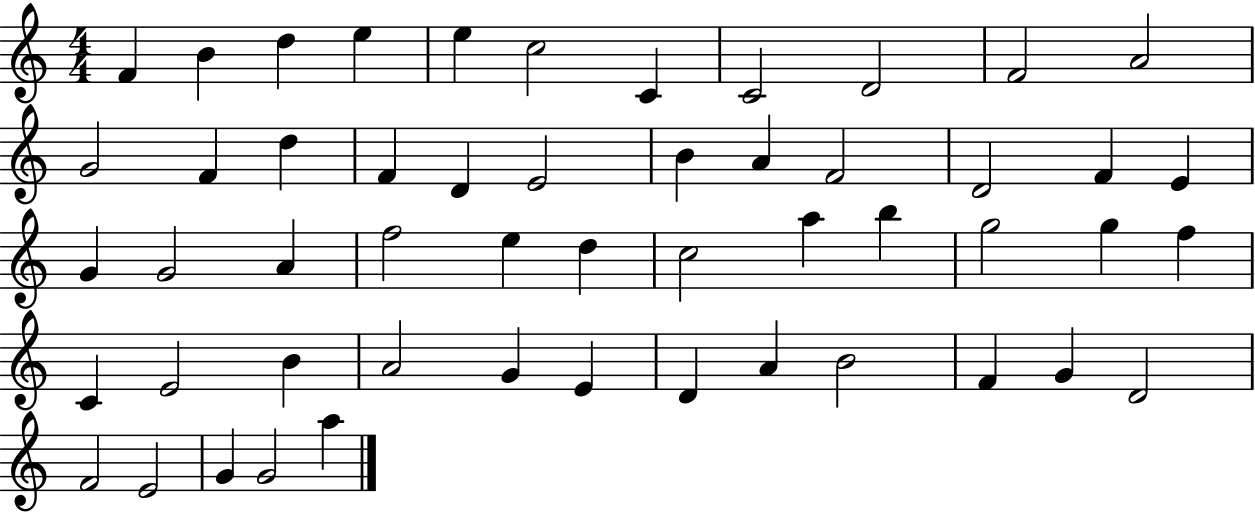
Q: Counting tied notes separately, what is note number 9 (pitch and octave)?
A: D4